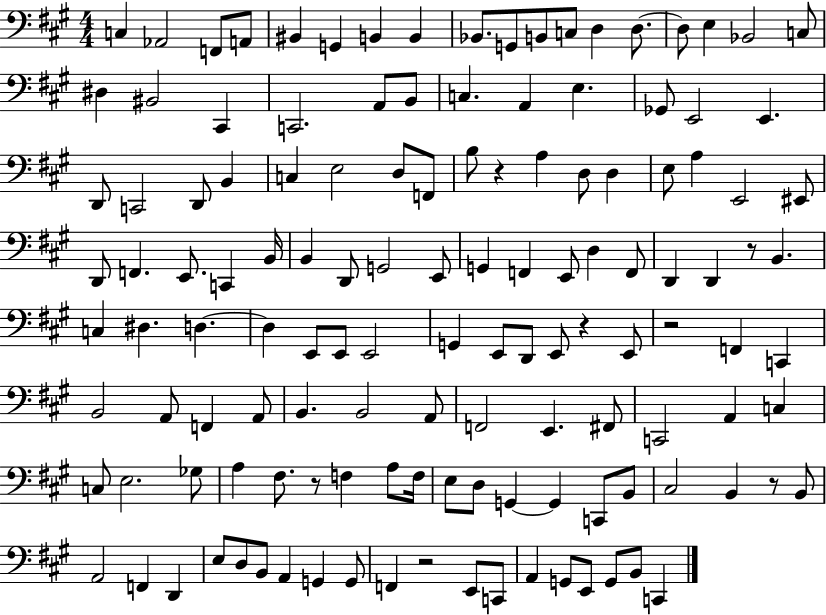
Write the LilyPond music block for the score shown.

{
  \clef bass
  \numericTimeSignature
  \time 4/4
  \key a \major
  c4 aes,2 f,8 a,8 | bis,4 g,4 b,4 b,4 | bes,8. g,8 b,8 c8 d4 d8.~ | d8 e4 bes,2 c8 | \break dis4 bis,2 cis,4 | c,2. a,8 b,8 | c4. a,4 e4. | ges,8 e,2 e,4. | \break d,8 c,2 d,8 b,4 | c4 e2 d8 f,8 | b8 r4 a4 d8 d4 | e8 a4 e,2 eis,8 | \break d,8 f,4. e,8. c,4 b,16 | b,4 d,8 g,2 e,8 | g,4 f,4 e,8 d4 f,8 | d,4 d,4 r8 b,4. | \break c4 dis4. d4.~ | d4 e,8 e,8 e,2 | g,4 e,8 d,8 e,8 r4 e,8 | r2 f,4 c,4 | \break b,2 a,8 f,4 a,8 | b,4. b,2 a,8 | f,2 e,4. fis,8 | c,2 a,4 c4 | \break c8 e2. ges8 | a4 fis8. r8 f4 a8 f16 | e8 d8 g,4~ g,4 c,8 b,8 | cis2 b,4 r8 b,8 | \break a,2 f,4 d,4 | e8 d8 b,8 a,4 g,4 g,8 | f,4 r2 e,8 c,8 | a,4 g,8 e,8 g,8 b,8 c,4 | \break \bar "|."
}